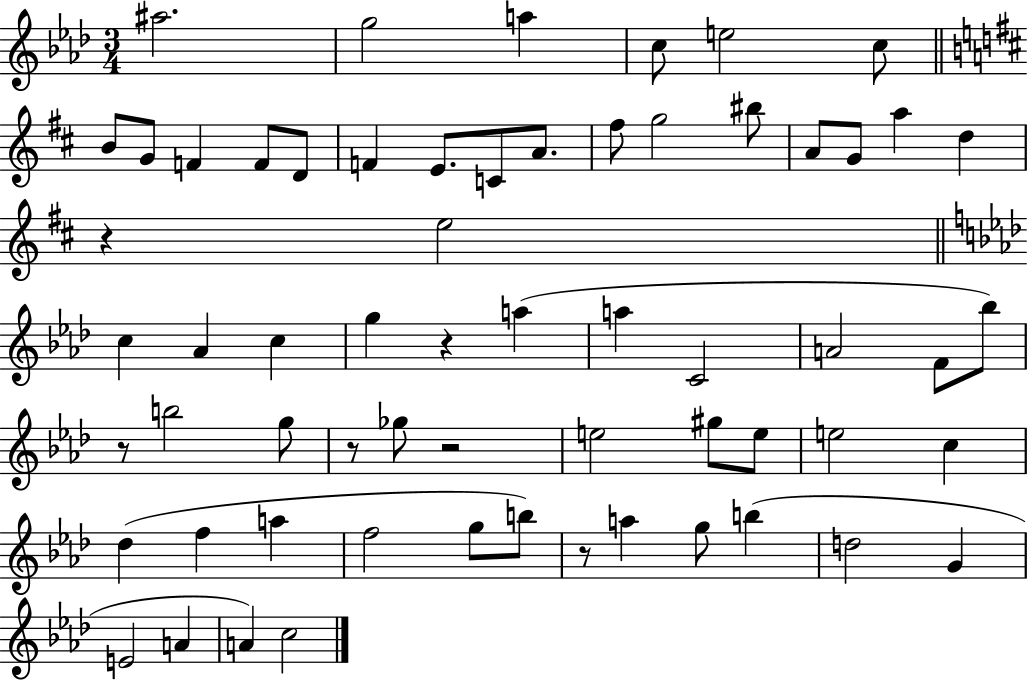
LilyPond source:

{
  \clef treble
  \numericTimeSignature
  \time 3/4
  \key aes \major
  ais''2. | g''2 a''4 | c''8 e''2 c''8 | \bar "||" \break \key d \major b'8 g'8 f'4 f'8 d'8 | f'4 e'8. c'8 a'8. | fis''8 g''2 bis''8 | a'8 g'8 a''4 d''4 | \break r4 e''2 | \bar "||" \break \key f \minor c''4 aes'4 c''4 | g''4 r4 a''4( | a''4 c'2 | a'2 f'8 bes''8) | \break r8 b''2 g''8 | r8 ges''8 r2 | e''2 gis''8 e''8 | e''2 c''4 | \break des''4( f''4 a''4 | f''2 g''8 b''8) | r8 a''4 g''8 b''4( | d''2 g'4 | \break e'2 a'4 | a'4) c''2 | \bar "|."
}